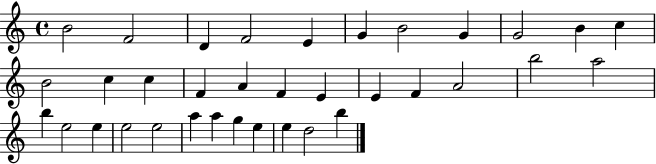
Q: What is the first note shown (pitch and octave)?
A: B4